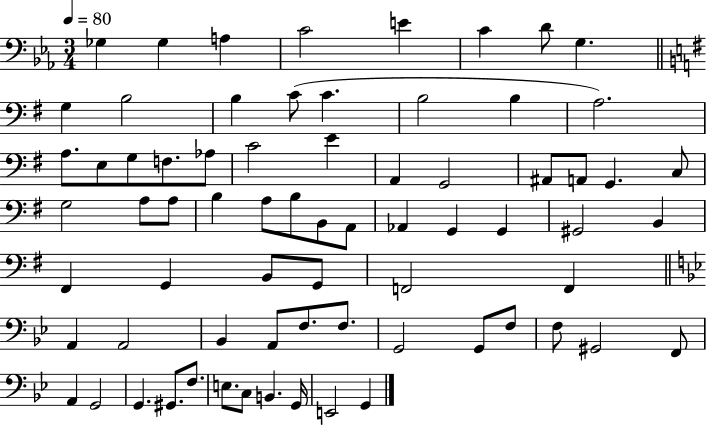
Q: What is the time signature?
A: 3/4